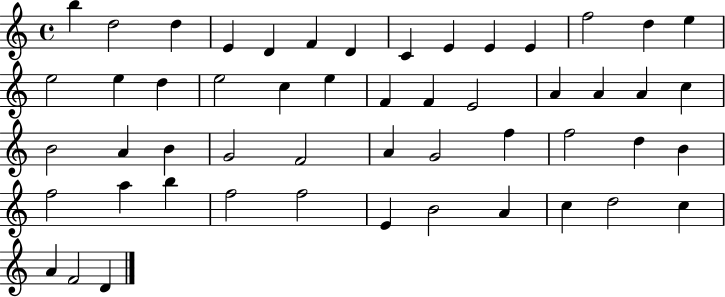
{
  \clef treble
  \time 4/4
  \defaultTimeSignature
  \key c \major
  b''4 d''2 d''4 | e'4 d'4 f'4 d'4 | c'4 e'4 e'4 e'4 | f''2 d''4 e''4 | \break e''2 e''4 d''4 | e''2 c''4 e''4 | f'4 f'4 e'2 | a'4 a'4 a'4 c''4 | \break b'2 a'4 b'4 | g'2 f'2 | a'4 g'2 f''4 | f''2 d''4 b'4 | \break f''2 a''4 b''4 | f''2 f''2 | e'4 b'2 a'4 | c''4 d''2 c''4 | \break a'4 f'2 d'4 | \bar "|."
}